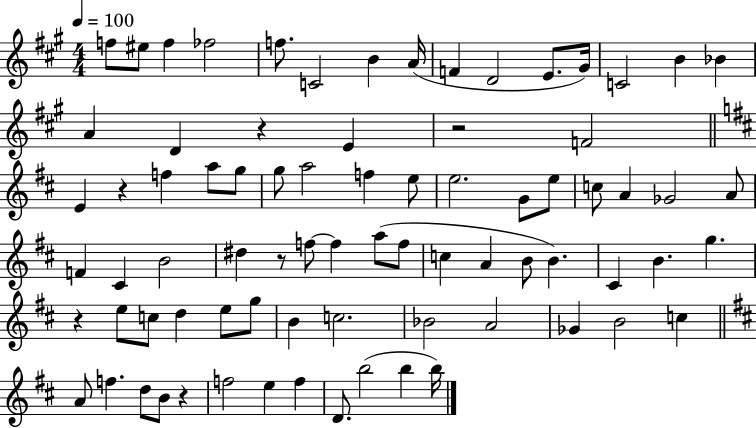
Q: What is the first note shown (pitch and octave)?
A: F5